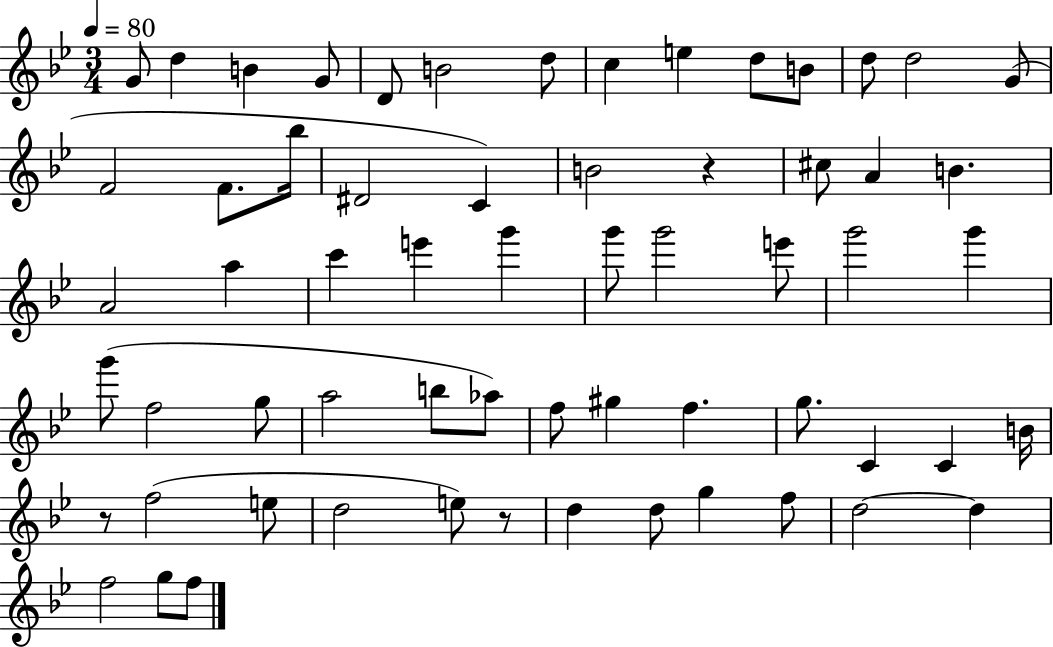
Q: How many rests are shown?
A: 3